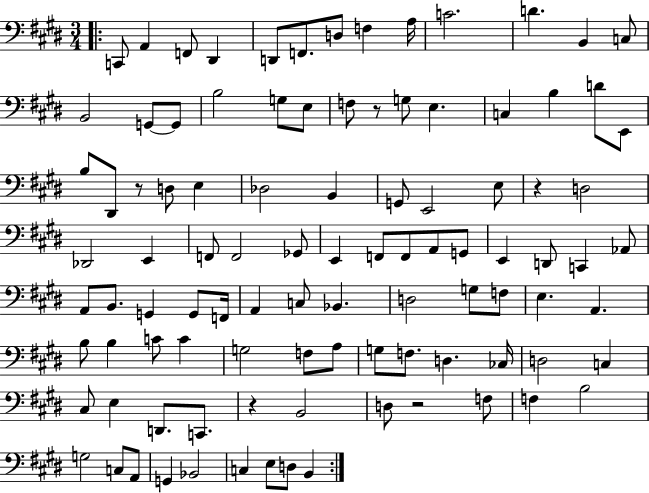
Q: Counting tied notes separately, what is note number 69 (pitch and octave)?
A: F3